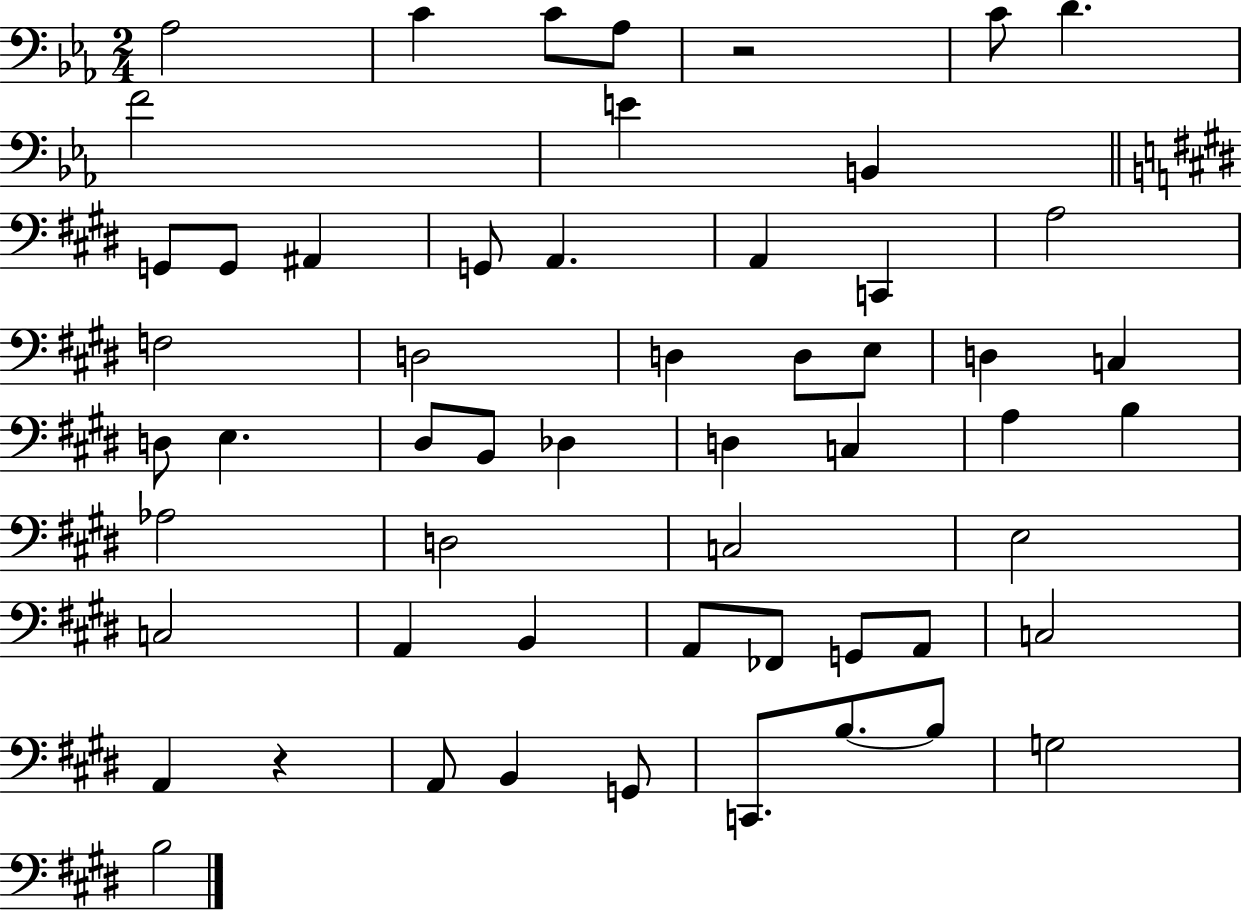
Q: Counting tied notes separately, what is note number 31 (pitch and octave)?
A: C3